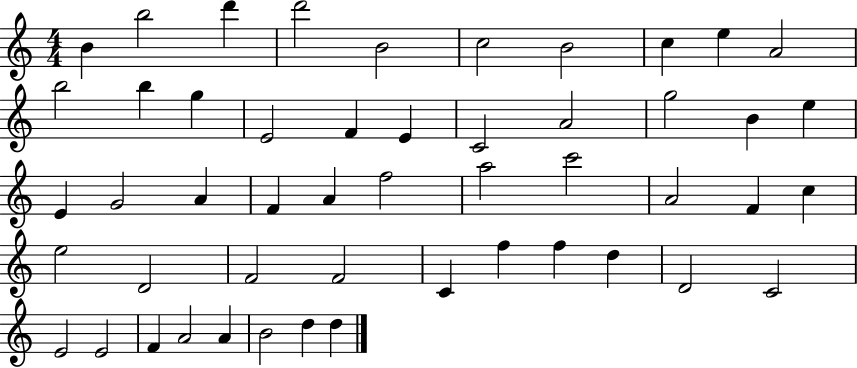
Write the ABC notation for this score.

X:1
T:
M:4/4
L:1/8
K:C
B2 b4 d'2 | d'4 B4 | c4 B4 | c2 e2 A4 |
b4 b2 g2 | E4 F2 E2 | C4 A4 | g4 B2 e2 |
E2 G4 A2 | F2 A2 f4 | a4 c'4 | A4 F2 c2 |
e4 D4 | F4 F4 | C2 f2 f2 d2 | D4 C4 |
E4 E4 | F2 A4 A2 | B4 d2 d2 |]